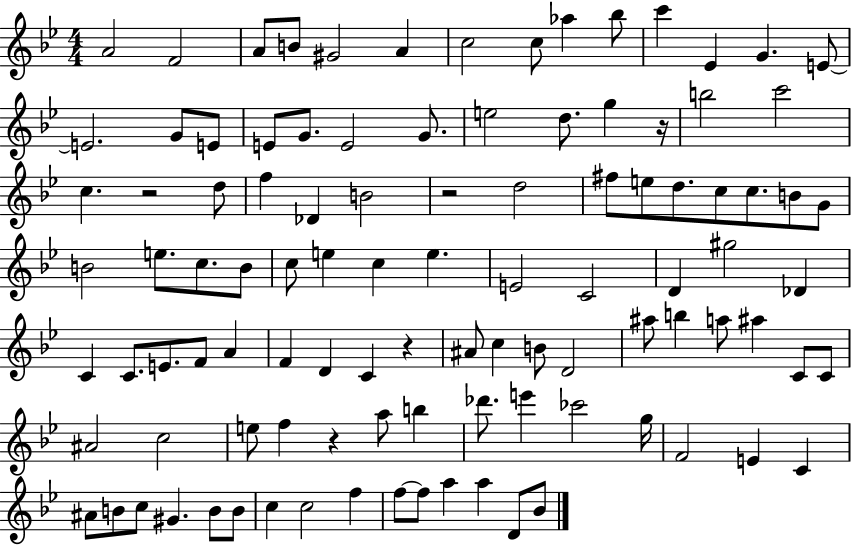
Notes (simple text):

A4/h F4/h A4/e B4/e G#4/h A4/q C5/h C5/e Ab5/q Bb5/e C6/q Eb4/q G4/q. E4/e E4/h. G4/e E4/e E4/e G4/e. E4/h G4/e. E5/h D5/e. G5/q R/s B5/h C6/h C5/q. R/h D5/e F5/q Db4/q B4/h R/h D5/h F#5/e E5/e D5/e. C5/e C5/e. B4/e G4/e B4/h E5/e. C5/e. B4/e C5/e E5/q C5/q E5/q. E4/h C4/h D4/q G#5/h Db4/q C4/q C4/e. E4/e. F4/e A4/q F4/q D4/q C4/q R/q A#4/e C5/q B4/e D4/h A#5/e B5/q A5/e A#5/q C4/e C4/e A#4/h C5/h E5/e F5/q R/q A5/e B5/q Db6/e. E6/q Cb6/h G5/s F4/h E4/q C4/q A#4/e B4/e C5/e G#4/q. B4/e B4/e C5/q C5/h F5/q F5/e F5/e A5/q A5/q D4/e Bb4/e